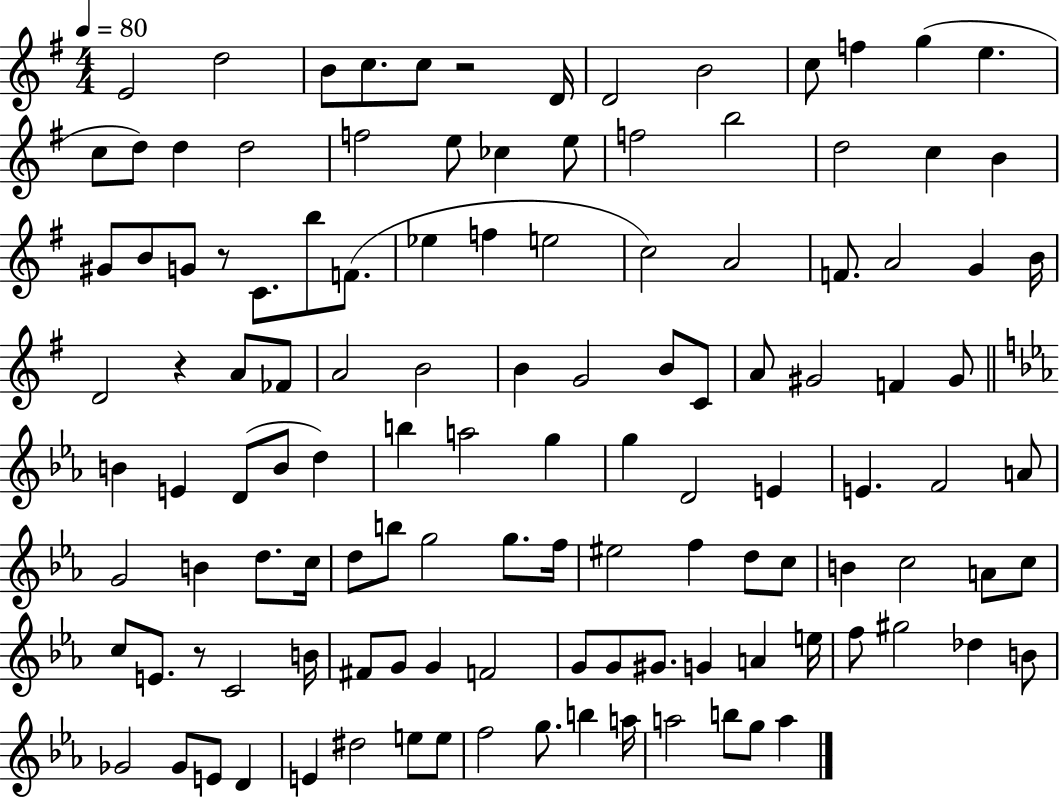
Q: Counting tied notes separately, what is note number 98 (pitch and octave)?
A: E5